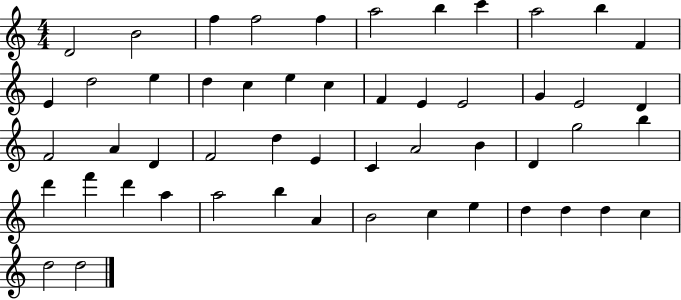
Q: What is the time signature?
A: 4/4